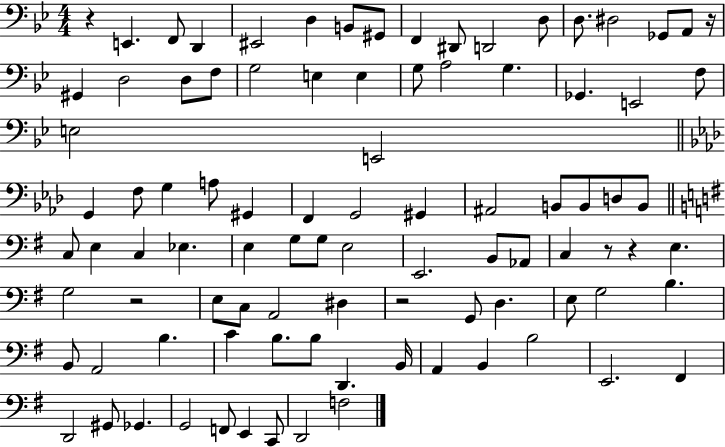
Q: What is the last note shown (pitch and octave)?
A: F3